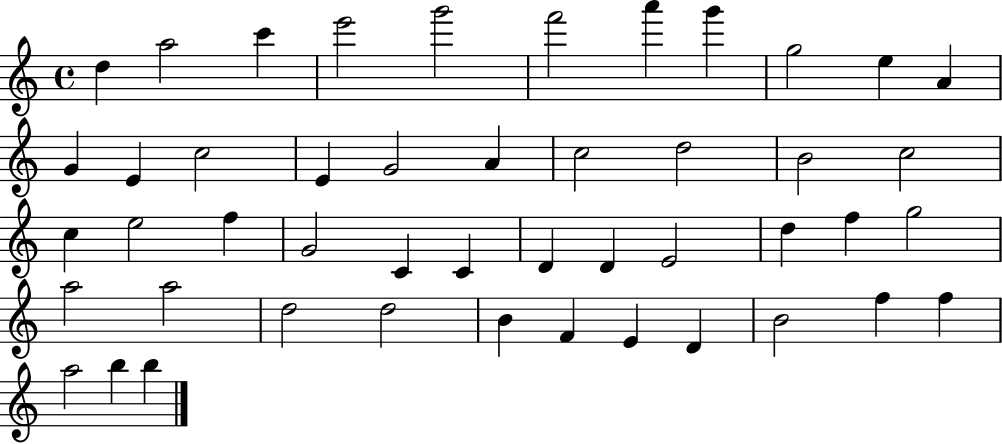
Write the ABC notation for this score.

X:1
T:
M:C
L:1/8
K:C
d2 a4 c'2 | e'4 g'4 | f'4 a'2 g'2 | g4 e2 A2 |
G2 E2 c4 | E2 G4 A2 | c4 d4 | B4 c4 |
c2 e4 f2 | G4 C2 C2 | D2 D2 E4 | d2 f2 g4 |
a4 a4 | d4 d4 | B2 F2 E2 D2 | B4 f2 f2 |
a4 b2 b2 |]